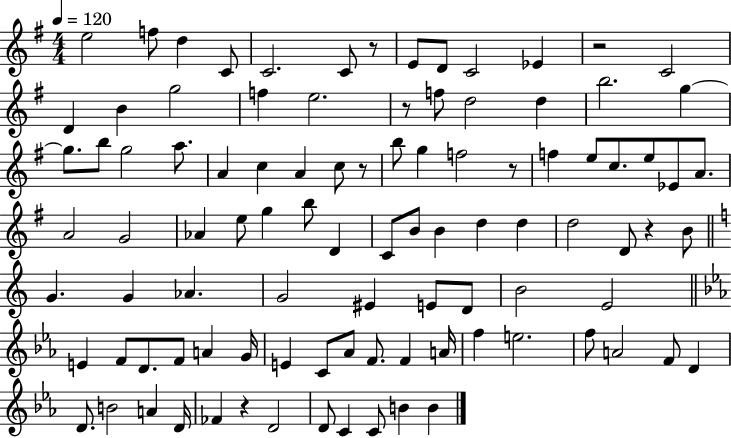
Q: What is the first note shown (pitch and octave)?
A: E5